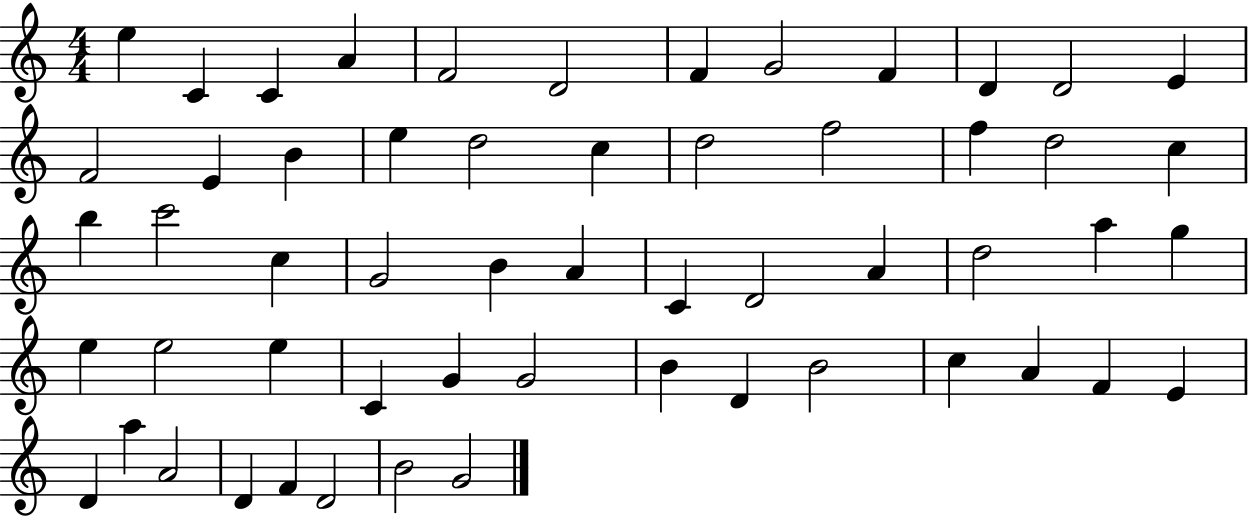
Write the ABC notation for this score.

X:1
T:
M:4/4
L:1/8
K:C
e2 C2 C2 A2 | F4 D4 | F2 G4 F2 | D2 D4 E2 |
F4 E2 B2 | e2 d4 c2 | d4 f4 | f2 d4 c2 |
b2 c'4 c2 | G4 B2 A2 | C2 D4 A2 | d4 a2 g2 |
e2 e4 e2 | C2 G2 G4 | B2 D2 B4 | c2 A2 F2 E2 |
D2 a2 A4 | D2 F2 D4 | B4 G4 |]